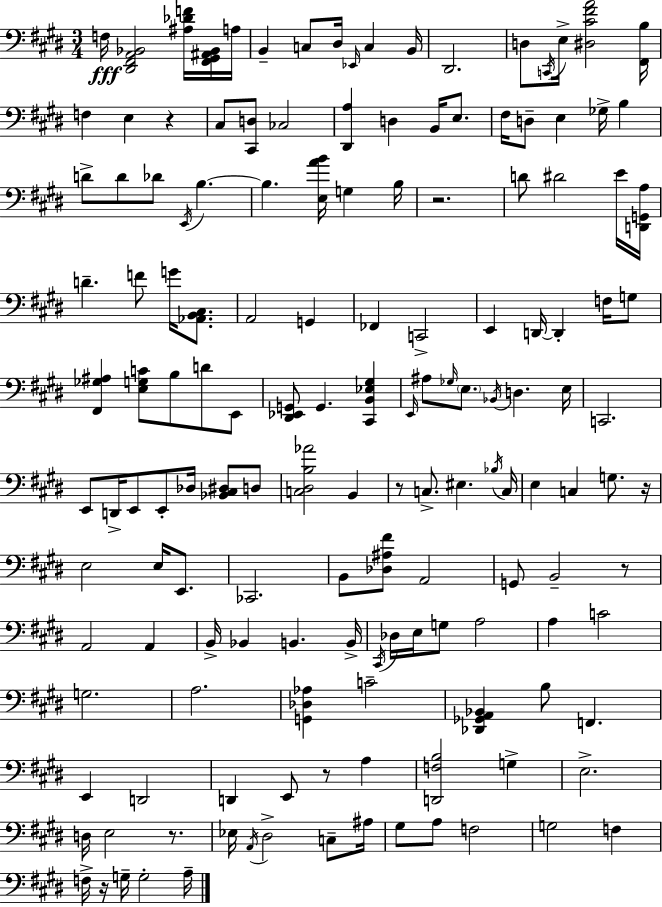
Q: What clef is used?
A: bass